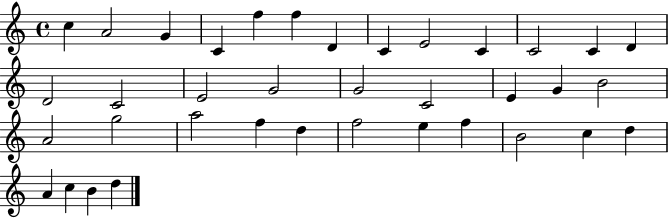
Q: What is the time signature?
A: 4/4